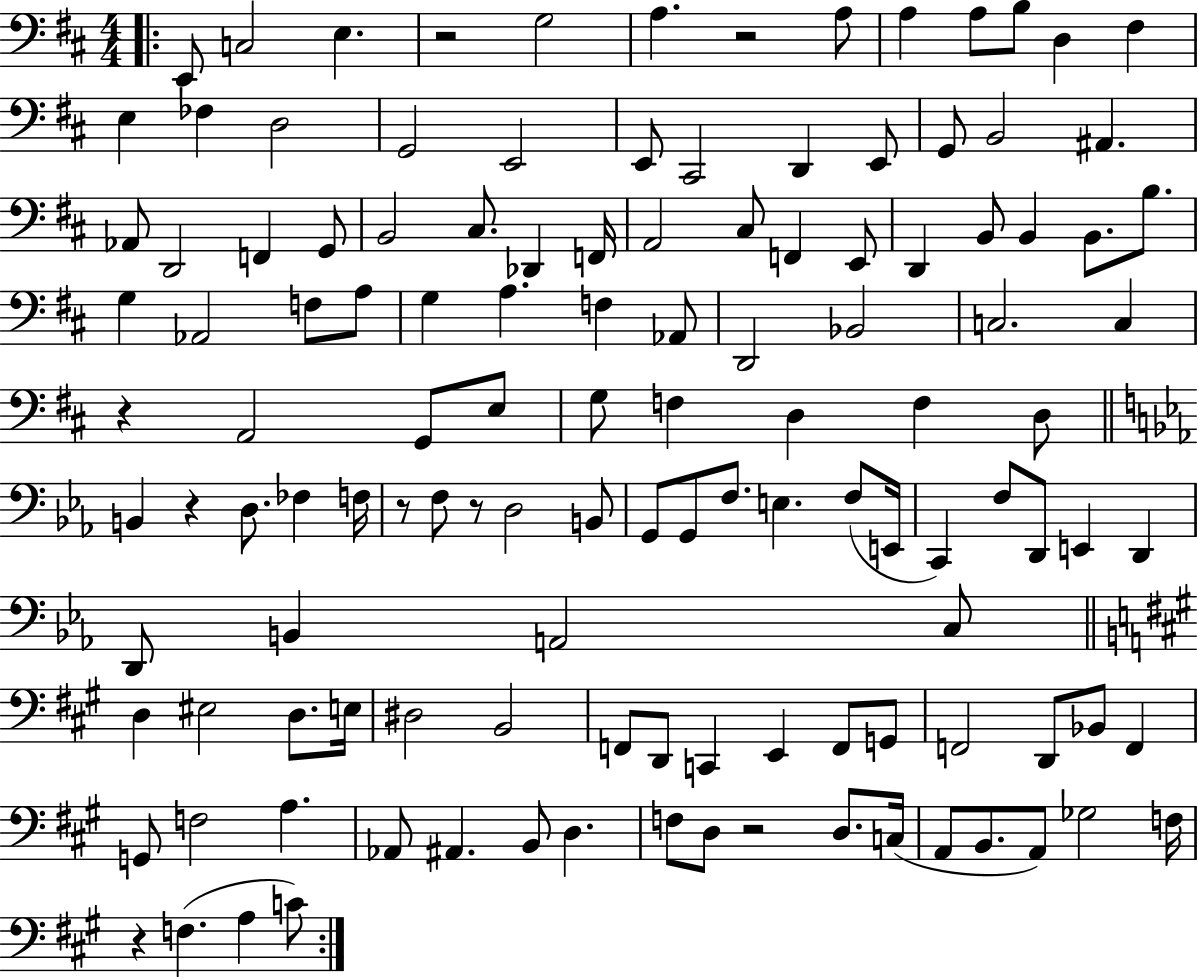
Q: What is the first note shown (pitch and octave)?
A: E2